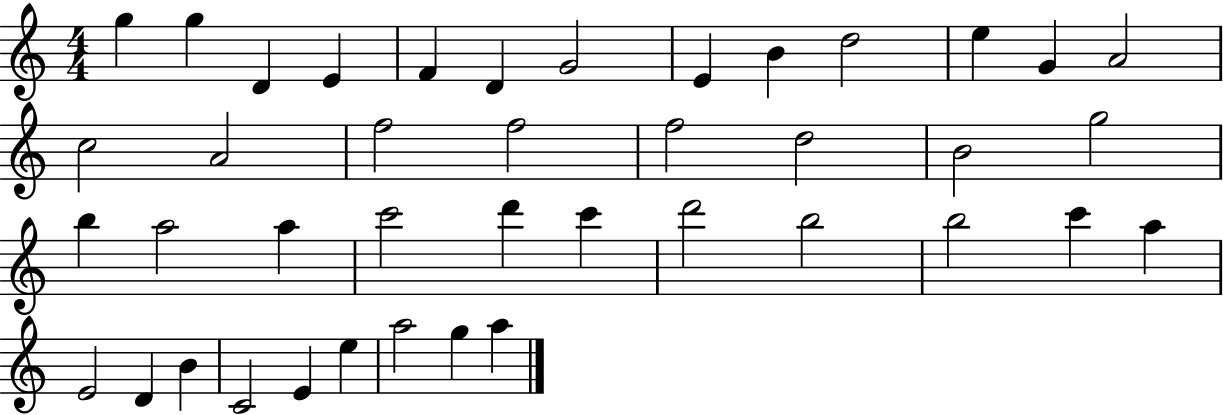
G5/q G5/q D4/q E4/q F4/q D4/q G4/h E4/q B4/q D5/h E5/q G4/q A4/h C5/h A4/h F5/h F5/h F5/h D5/h B4/h G5/h B5/q A5/h A5/q C6/h D6/q C6/q D6/h B5/h B5/h C6/q A5/q E4/h D4/q B4/q C4/h E4/q E5/q A5/h G5/q A5/q